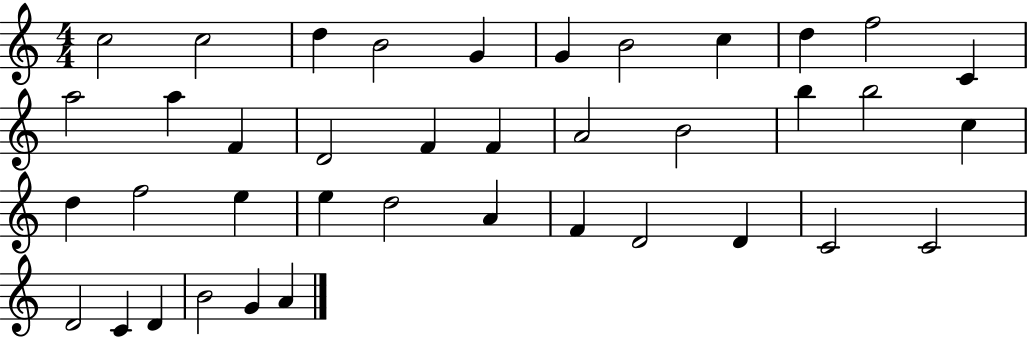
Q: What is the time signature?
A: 4/4